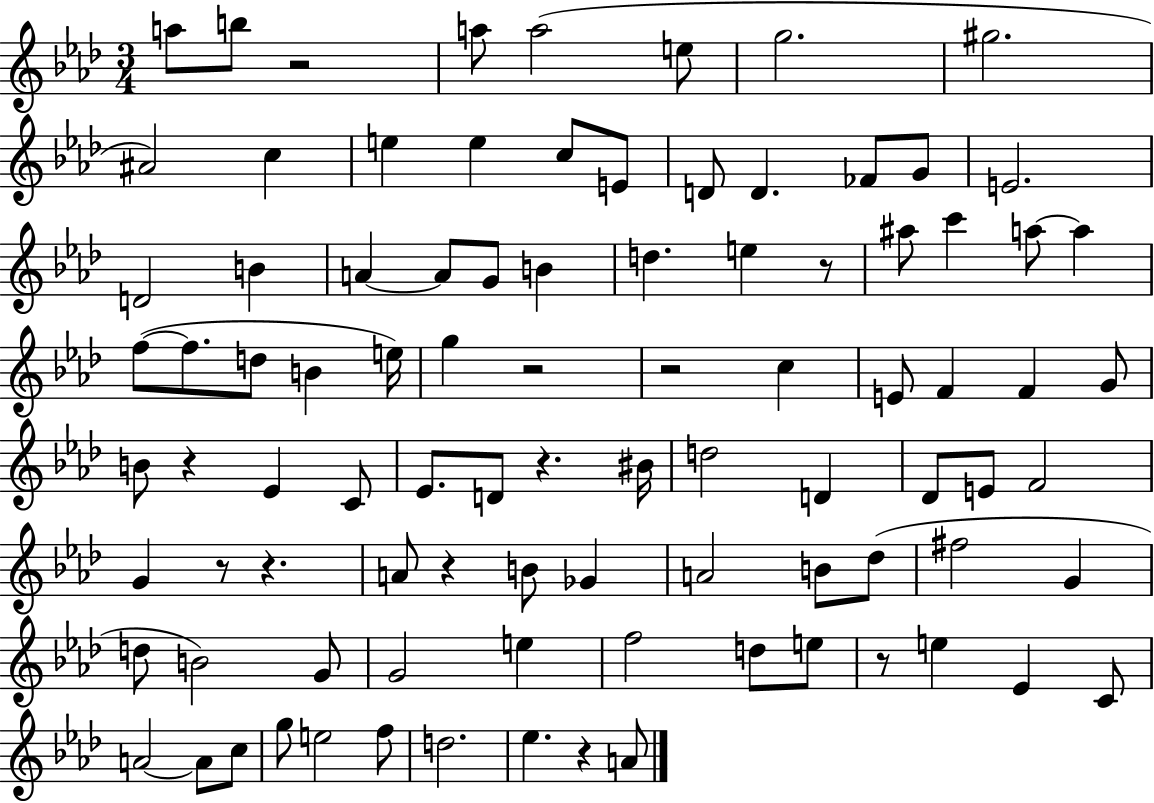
A5/e B5/e R/h A5/e A5/h E5/e G5/h. G#5/h. A#4/h C5/q E5/q E5/q C5/e E4/e D4/e D4/q. Fb4/e G4/e E4/h. D4/h B4/q A4/q A4/e G4/e B4/q D5/q. E5/q R/e A#5/e C6/q A5/e A5/q F5/e F5/e. D5/e B4/q E5/s G5/q R/h R/h C5/q E4/e F4/q F4/q G4/e B4/e R/q Eb4/q C4/e Eb4/e. D4/e R/q. B#4/s D5/h D4/q Db4/e E4/e F4/h G4/q R/e R/q. A4/e R/q B4/e Gb4/q A4/h B4/e Db5/e F#5/h G4/q D5/e B4/h G4/e G4/h E5/q F5/h D5/e E5/e R/e E5/q Eb4/q C4/e A4/h A4/e C5/e G5/e E5/h F5/e D5/h. Eb5/q. R/q A4/e